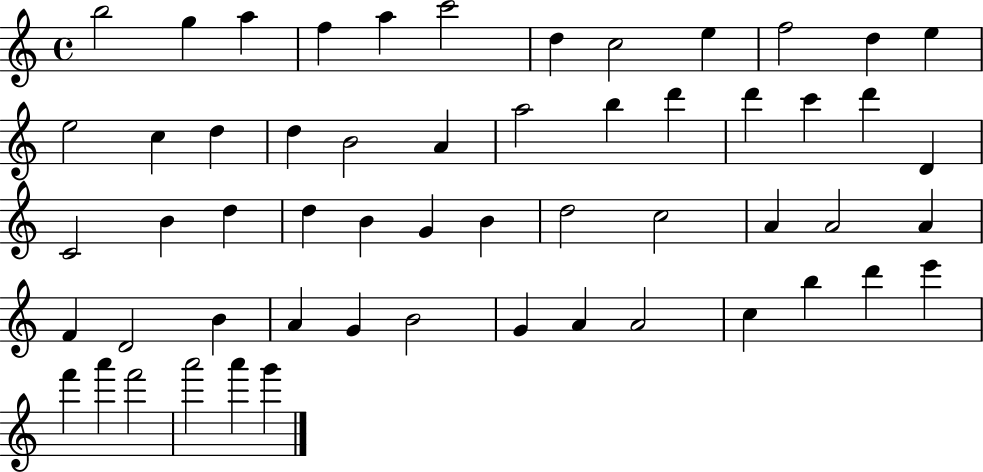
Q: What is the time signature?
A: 4/4